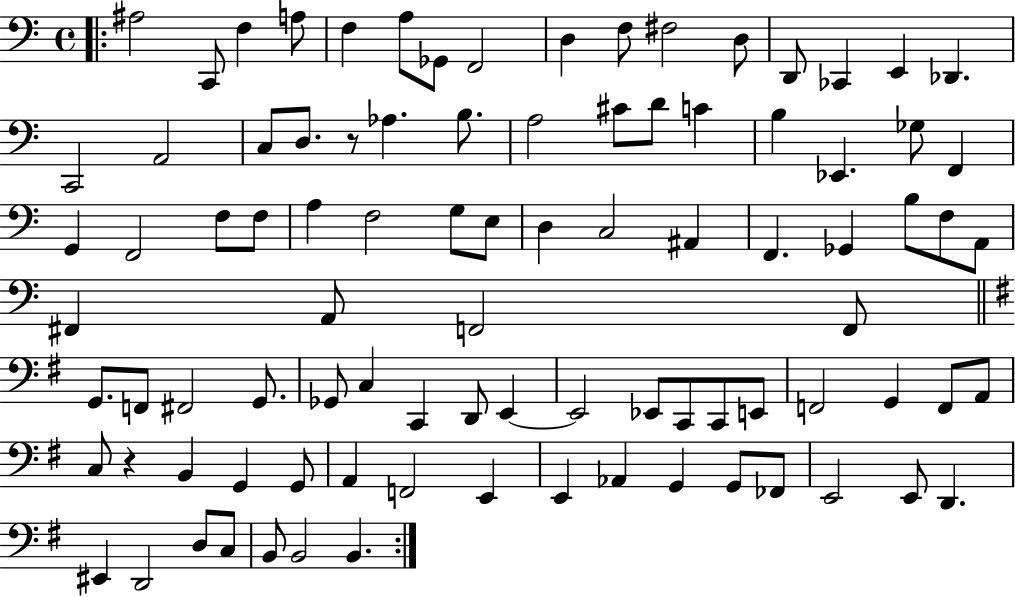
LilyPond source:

{
  \clef bass
  \time 4/4
  \defaultTimeSignature
  \key c \major
  \repeat volta 2 { \bar ".|:" ais2 c,8 f4 a8 | f4 a8 ges,8 f,2 | d4 f8 fis2 d8 | d,8 ces,4 e,4 des,4. | \break c,2 a,2 | c8 d8. r8 aes4. b8. | a2 cis'8 d'8 c'4 | b4 ees,4. ges8 f,4 | \break g,4 f,2 f8 f8 | a4 f2 g8 e8 | d4 c2 ais,4 | f,4. ges,4 b8 f8 a,8 | \break fis,4 a,8 f,2 f,8 | \bar "||" \break \key e \minor g,8. f,8 fis,2 g,8. | ges,8 c4 c,4 d,8 e,4~ | e,2 ees,8 c,8 c,8 e,8 | f,2 g,4 f,8 a,8 | \break c8 r4 b,4 g,4 g,8 | a,4 f,2 e,4 | e,4 aes,4 g,4 g,8 fes,8 | e,2 e,8 d,4. | \break eis,4 d,2 d8 c8 | b,8 b,2 b,4. | }
}